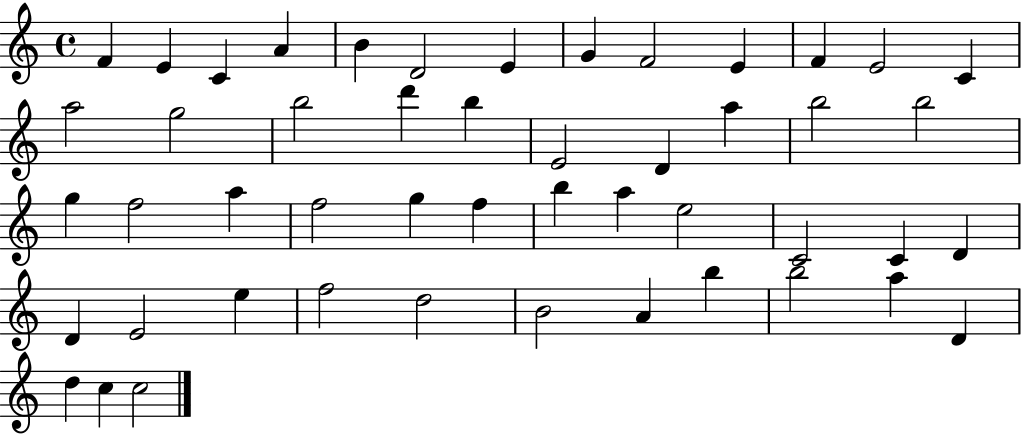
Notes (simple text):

F4/q E4/q C4/q A4/q B4/q D4/h E4/q G4/q F4/h E4/q F4/q E4/h C4/q A5/h G5/h B5/h D6/q B5/q E4/h D4/q A5/q B5/h B5/h G5/q F5/h A5/q F5/h G5/q F5/q B5/q A5/q E5/h C4/h C4/q D4/q D4/q E4/h E5/q F5/h D5/h B4/h A4/q B5/q B5/h A5/q D4/q D5/q C5/q C5/h